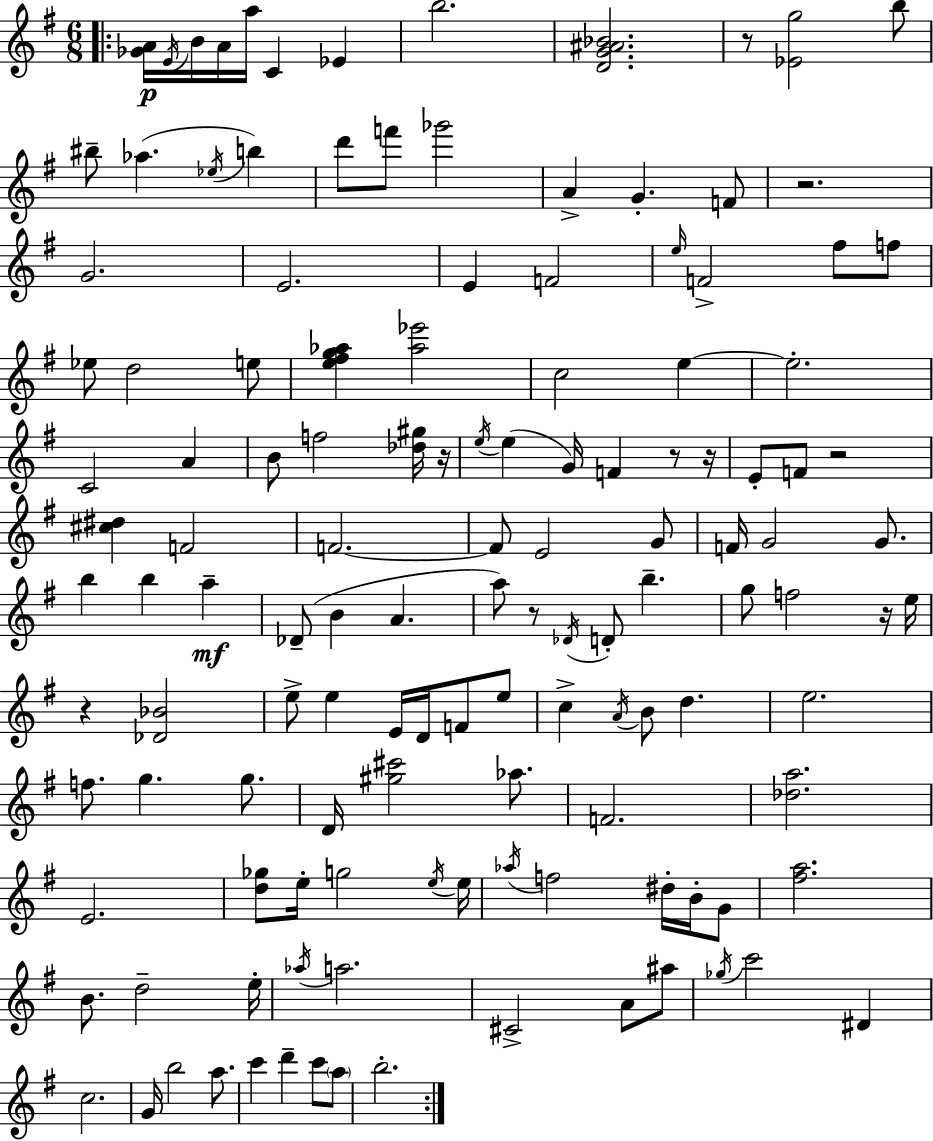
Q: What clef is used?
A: treble